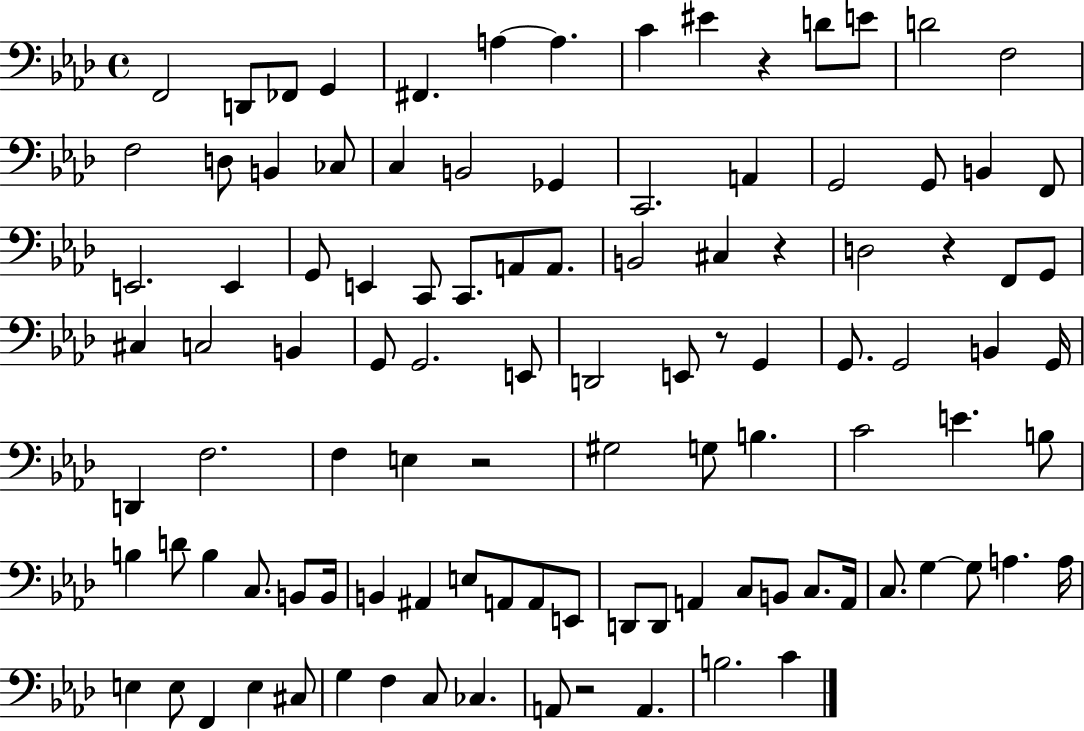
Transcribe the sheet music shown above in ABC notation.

X:1
T:
M:C
L:1/8
K:Ab clef=bass
F,,4 =D,, _F,, G,,2 | ^F,,3 =A,2- =A,3 | C2 ^E2 z2 =D =E | =D4 F,4 |
F,4 =D, =B,,2 _C, | C,2 =B,,4 _G,,2 | C,,6 =A,,2 | G,,4 G,, =B,,2 F,, |
=E,,6 =E,,2 | G,, =E,,2 C,, C,,3/2 =A,, =A,,3/2 | =B,,4 ^C,2 z2 | =D,4 z2 F,, G,, |
^C,2 =C,4 =B,,2 | G,, G,,6 =E,, | =D,,4 =E,, z G,,2 | G,,3/2 G,,4 =B,,2 G,,/2 |
=D,,2 F,6 | F,2 =E,2 z4 | ^G,4 =G, =B,3 | C4 =E3 =B, |
=B,2 =D =B,2 C,3/2 =B,, =B,,/2 | =B,,2 ^A,,2 =E, =A,, =A,, =E,, | =D,, =D,, =A,,2 C, =B,, C,3/2 =A,,/2 | C,3/2 G,2- G, =A,3 =A,/2 |
=E,2 =E, F,,2 =E,2 ^C, | G,2 F,2 C, _C,3 | =A,, z4 =A,,3 | =B,6 C2 |]